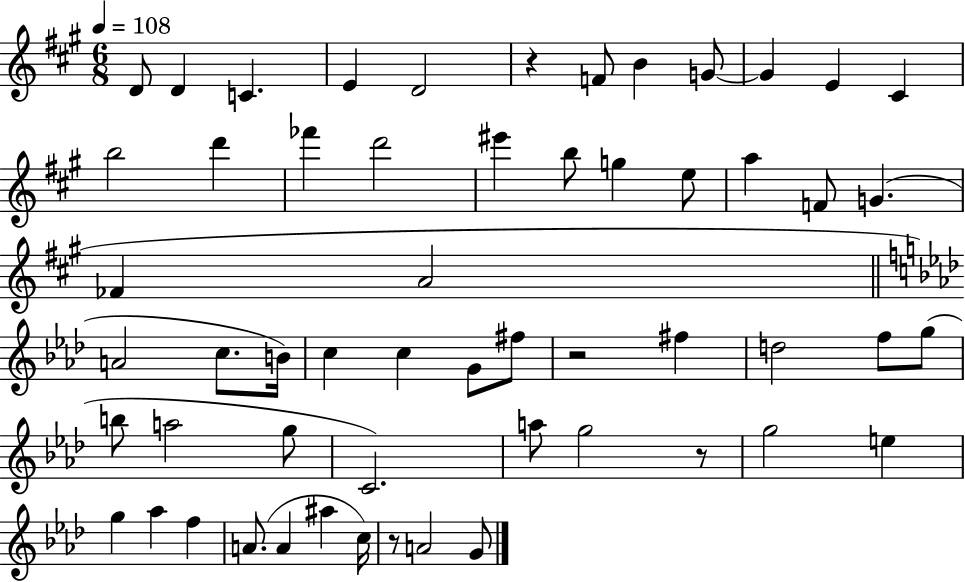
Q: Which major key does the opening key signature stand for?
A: A major